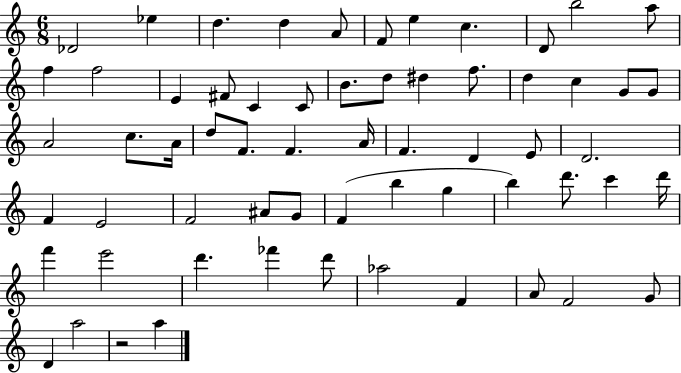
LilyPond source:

{
  \clef treble
  \numericTimeSignature
  \time 6/8
  \key c \major
  des'2 ees''4 | d''4. d''4 a'8 | f'8 e''4 c''4. | d'8 b''2 a''8 | \break f''4 f''2 | e'4 fis'8 c'4 c'8 | b'8. d''8 dis''4 f''8. | d''4 c''4 g'8 g'8 | \break a'2 c''8. a'16 | d''8 f'8. f'4. a'16 | f'4. d'4 e'8 | d'2. | \break f'4 e'2 | f'2 ais'8 g'8 | f'4( b''4 g''4 | b''4) d'''8. c'''4 d'''16 | \break f'''4 e'''2 | d'''4. fes'''4 d'''8 | aes''2 f'4 | a'8 f'2 g'8 | \break d'4 a''2 | r2 a''4 | \bar "|."
}